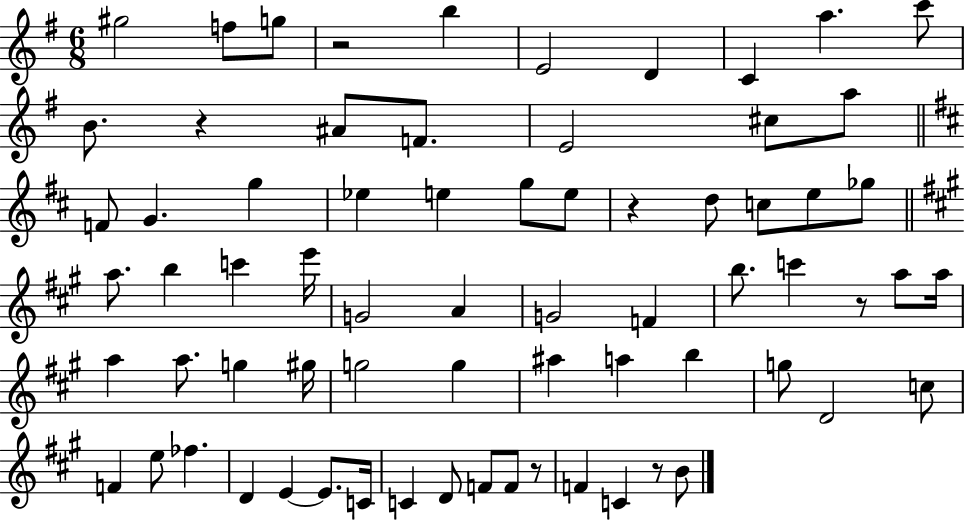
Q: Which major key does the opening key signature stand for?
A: G major